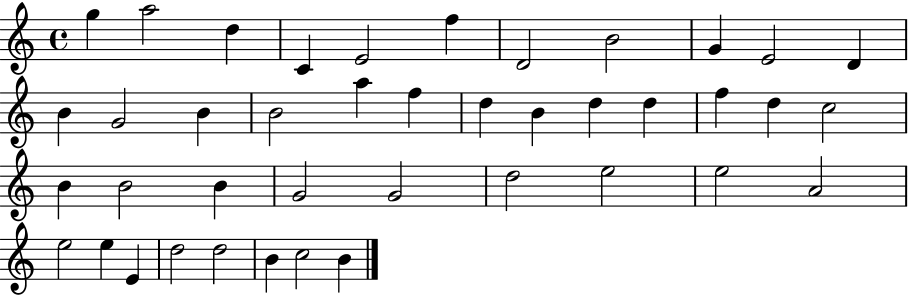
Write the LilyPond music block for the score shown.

{
  \clef treble
  \time 4/4
  \defaultTimeSignature
  \key c \major
  g''4 a''2 d''4 | c'4 e'2 f''4 | d'2 b'2 | g'4 e'2 d'4 | \break b'4 g'2 b'4 | b'2 a''4 f''4 | d''4 b'4 d''4 d''4 | f''4 d''4 c''2 | \break b'4 b'2 b'4 | g'2 g'2 | d''2 e''2 | e''2 a'2 | \break e''2 e''4 e'4 | d''2 d''2 | b'4 c''2 b'4 | \bar "|."
}